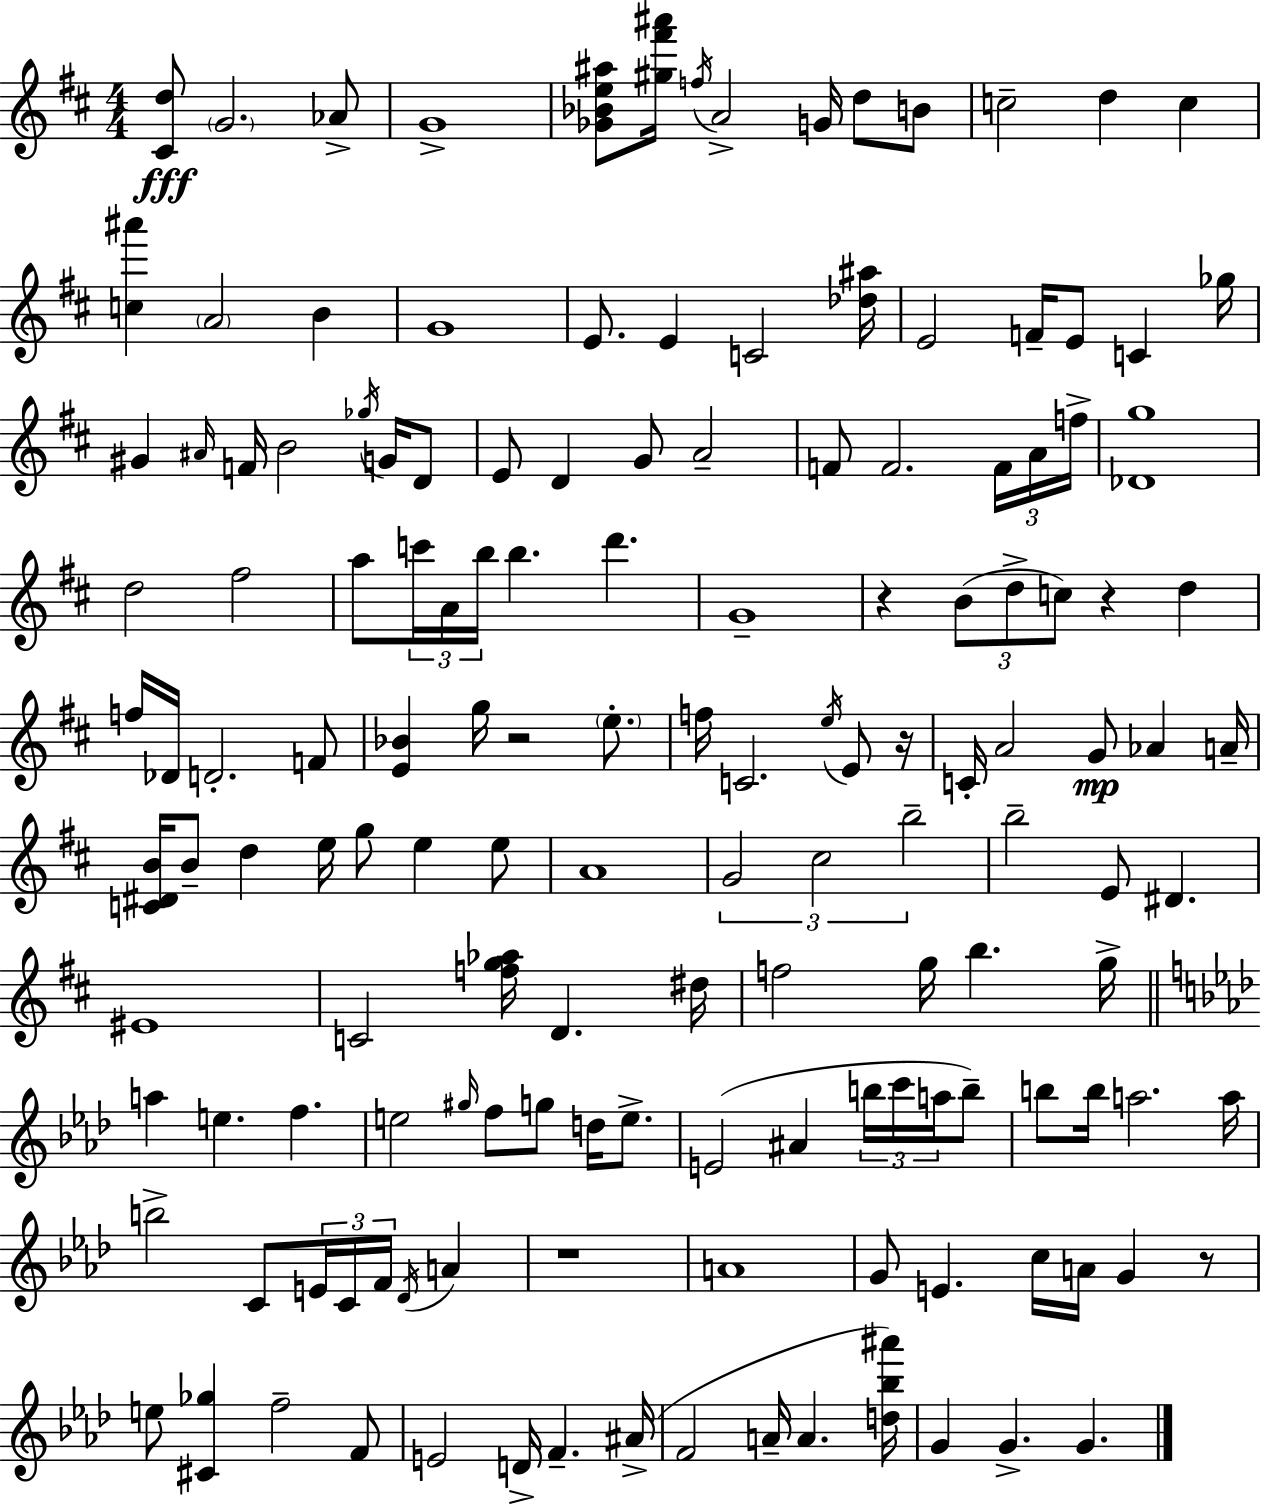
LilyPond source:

{
  \clef treble
  \numericTimeSignature
  \time 4/4
  \key d \major
  <cis' d''>8\fff \parenthesize g'2. aes'8-> | g'1-> | <ges' bes' e'' ais''>8 <gis'' fis''' ais'''>16 \acciaccatura { f''16 } a'2-> g'16 d''8 b'8 | c''2-- d''4 c''4 | \break <c'' ais'''>4 \parenthesize a'2 b'4 | g'1 | e'8. e'4 c'2 <des'' ais''>16 | e'2 f'16-- e'8 c'4 ges''16 | \break gis'4 \grace { ais'16 } f'16 b'2 \acciaccatura { ges''16 } g'16 d'8 | e'8 d'4 g'8 a'2-- | f'8 f'2. \tuplet 3/2 { f'16 a'16 f''16-> } | <des' g''>1 | \break d''2 fis''2 | a''8 \tuplet 3/2 { c'''16 a'16 b''16 } b''4. d'''4. | g'1-- | r4 \tuplet 3/2 { b'8( d''8-> c''8) } r4 d''4 | \break f''16 des'16 d'2.-. f'8 | <e' bes'>4 g''16 r2 \parenthesize e''8.-. | f''16 c'2. \acciaccatura { e''16 } e'8 r16 | c'16-. a'2 g'8\mp aes'4 a'16-- | \break <c' dis' b'>16 b'8-- d''4 e''16 g''8 e''4 e''8 | a'1 | \tuplet 3/2 { g'2 cis''2 b''2-- } | b''2-- e'8 dis'4. | \break eis'1 | c'2 <f'' g'' aes''>16 d'4. dis''16 | f''2 g''16 b''4. g''16-> | \bar "||" \break \key aes \major a''4 e''4. f''4. | e''2 \grace { gis''16 } f''8 g''8 d''16 e''8.-> | e'2( ais'4 \tuplet 3/2 { b''16 c'''16 a''16 } b''8--) | b''8 b''16 a''2. a''16 | \break b''2-> c'8 \tuplet 3/2 { e'16 c'16 f'16 } \acciaccatura { des'16 } a'4 | r1 | a'1 | g'8 e'4. c''16 a'16 g'4 r8 | \break e''8 <cis' ges''>4 f''2-- f'8 | e'2 d'16-> f'4.-- ais'16->( | f'2 a'16-- a'4. <d'' bes'' ais'''>16) | g'4 g'4.-> g'4. | \break \bar "|."
}